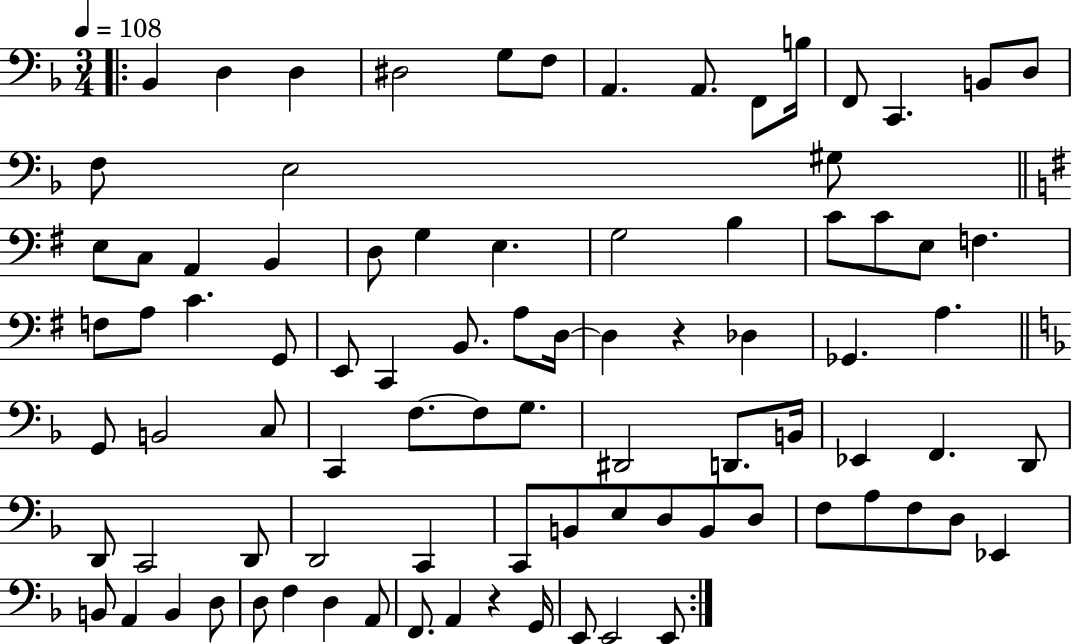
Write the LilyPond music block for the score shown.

{
  \clef bass
  \numericTimeSignature
  \time 3/4
  \key f \major
  \tempo 4 = 108
  \repeat volta 2 { \bar ".|:" bes,4 d4 d4 | dis2 g8 f8 | a,4. a,8. f,8 b16 | f,8 c,4. b,8 d8 | \break f8 e2 gis8 | \bar "||" \break \key g \major e8 c8 a,4 b,4 | d8 g4 e4. | g2 b4 | c'8 c'8 e8 f4. | \break f8 a8 c'4. g,8 | e,8 c,4 b,8. a8 d16~ | d4 r4 des4 | ges,4. a4. | \break \bar "||" \break \key f \major g,8 b,2 c8 | c,4 f8.~ f8 g8. | dis,2 d,8. b,16 | ees,4 f,4. d,8 | \break d,8 c,2 d,8 | d,2 c,4 | c,8 b,8 e8 d8 b,8 d8 | f8 a8 f8 d8 ees,4 | \break b,8 a,4 b,4 d8 | d8 f4 d4 a,8 | f,8. a,4 r4 g,16 | e,8 e,2 e,8 | \break }
}